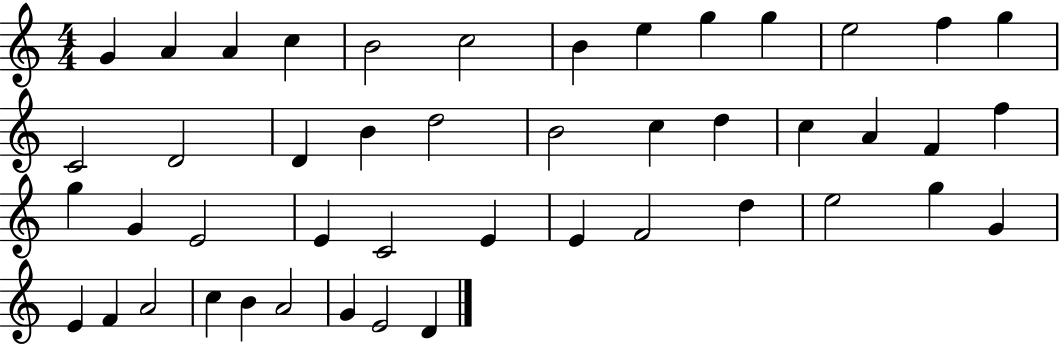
G4/q A4/q A4/q C5/q B4/h C5/h B4/q E5/q G5/q G5/q E5/h F5/q G5/q C4/h D4/h D4/q B4/q D5/h B4/h C5/q D5/q C5/q A4/q F4/q F5/q G5/q G4/q E4/h E4/q C4/h E4/q E4/q F4/h D5/q E5/h G5/q G4/q E4/q F4/q A4/h C5/q B4/q A4/h G4/q E4/h D4/q